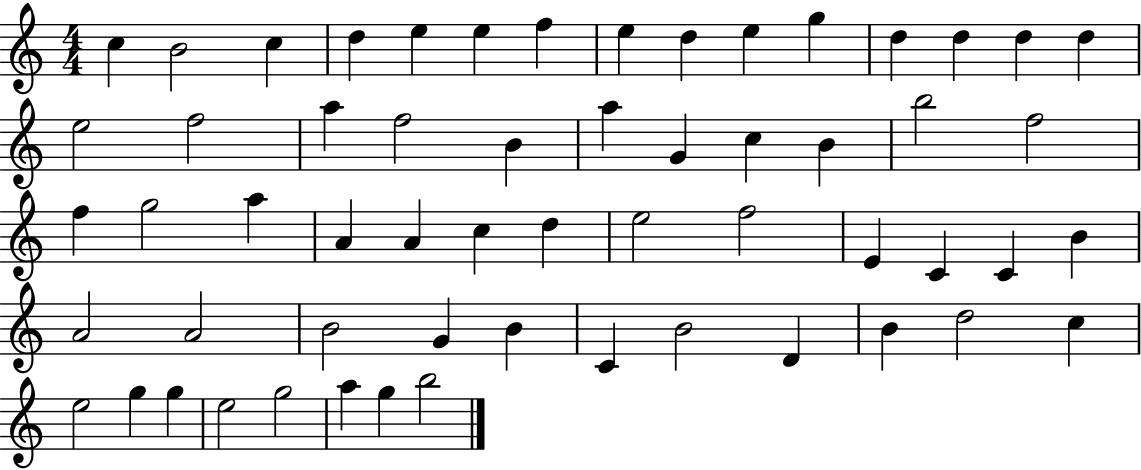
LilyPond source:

{
  \clef treble
  \numericTimeSignature
  \time 4/4
  \key c \major
  c''4 b'2 c''4 | d''4 e''4 e''4 f''4 | e''4 d''4 e''4 g''4 | d''4 d''4 d''4 d''4 | \break e''2 f''2 | a''4 f''2 b'4 | a''4 g'4 c''4 b'4 | b''2 f''2 | \break f''4 g''2 a''4 | a'4 a'4 c''4 d''4 | e''2 f''2 | e'4 c'4 c'4 b'4 | \break a'2 a'2 | b'2 g'4 b'4 | c'4 b'2 d'4 | b'4 d''2 c''4 | \break e''2 g''4 g''4 | e''2 g''2 | a''4 g''4 b''2 | \bar "|."
}